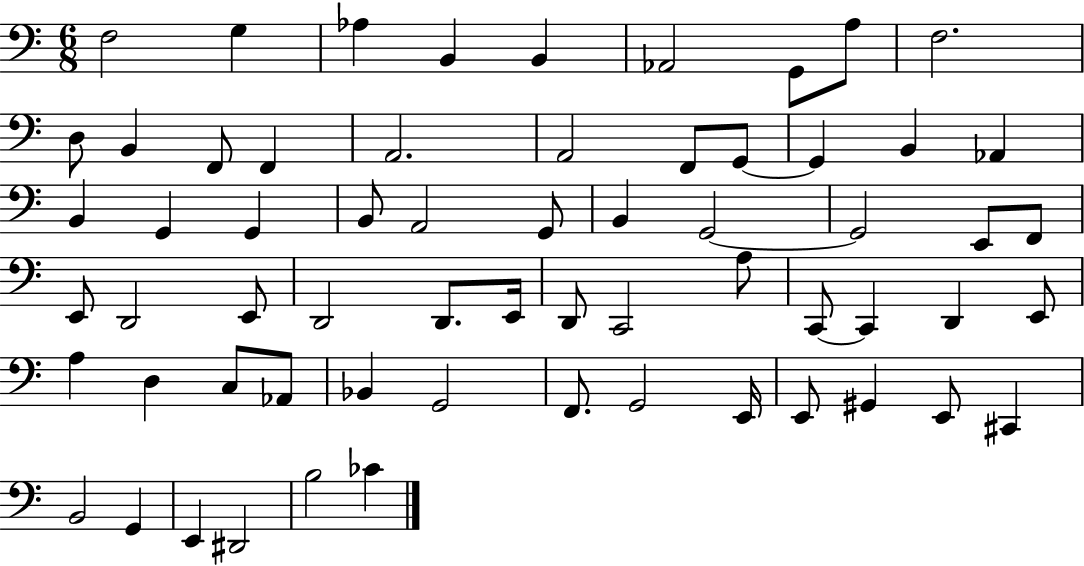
X:1
T:
M:6/8
L:1/8
K:C clef=bass
F,4 G,2 | _A,2 B,,2 B,,2 | _A,,4 G,, =A, | F,6 |
D, B,,2 F,, F,,2 | A,,6 | A,,4 F,, G,,- | G,,2 B,,2 _A,,2 |
B,,2 G,,2 G,,2 | B,, A,,4 G,, | B,,2 G,,4- | G,,4 E,, F,, |
E,, D,,4 E,, | D,,4 D,,3/2 E,,/2 | D,, C,,4 A, | C,,- C,,2 D,,2 E,, |
A,2 D,2 C, _A,, | _B,,2 G,,4 | F,,3/2 G,,4 E,,/2 | E,, ^G,,2 E,, ^C,,2 |
B,,4 G,,2 | E,,2 ^D,,4 | B,4 _C2 |]